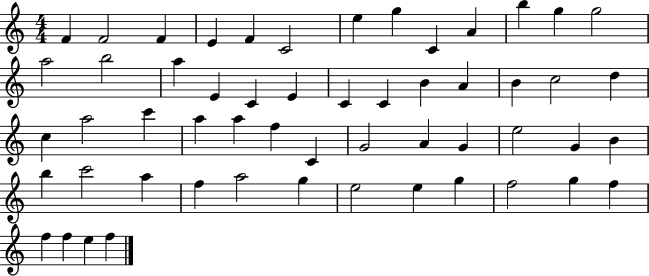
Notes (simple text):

F4/q F4/h F4/q E4/q F4/q C4/h E5/q G5/q C4/q A4/q B5/q G5/q G5/h A5/h B5/h A5/q E4/q C4/q E4/q C4/q C4/q B4/q A4/q B4/q C5/h D5/q C5/q A5/h C6/q A5/q A5/q F5/q C4/q G4/h A4/q G4/q E5/h G4/q B4/q B5/q C6/h A5/q F5/q A5/h G5/q E5/h E5/q G5/q F5/h G5/q F5/q F5/q F5/q E5/q F5/q